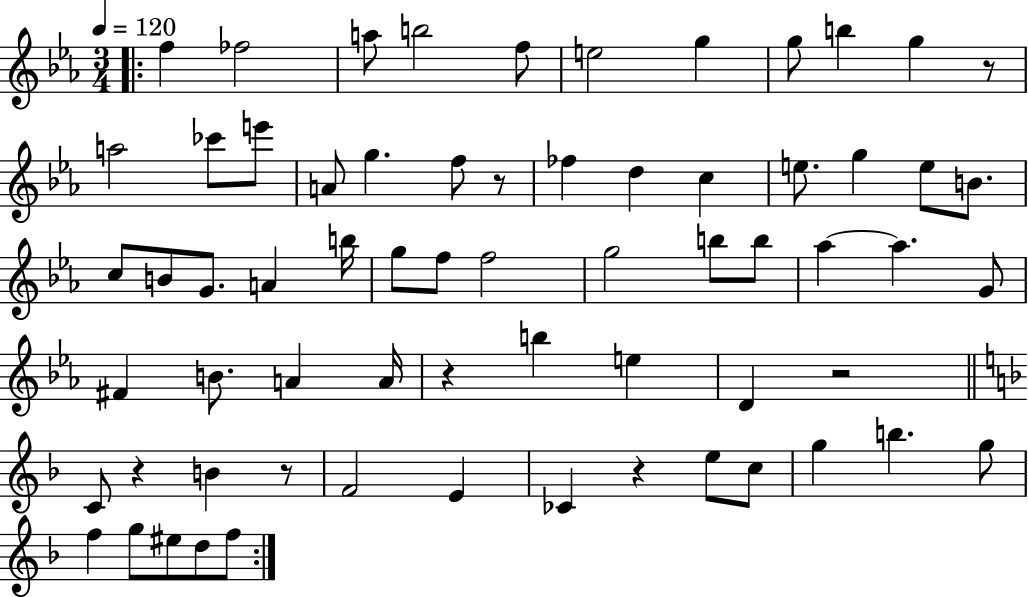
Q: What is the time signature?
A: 3/4